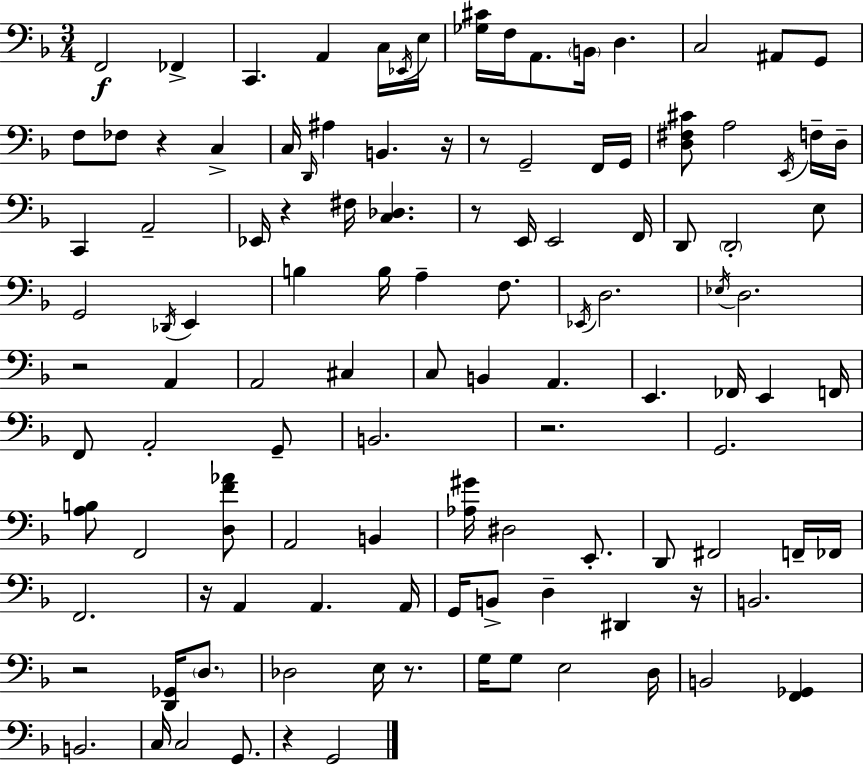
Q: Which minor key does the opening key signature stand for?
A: D minor